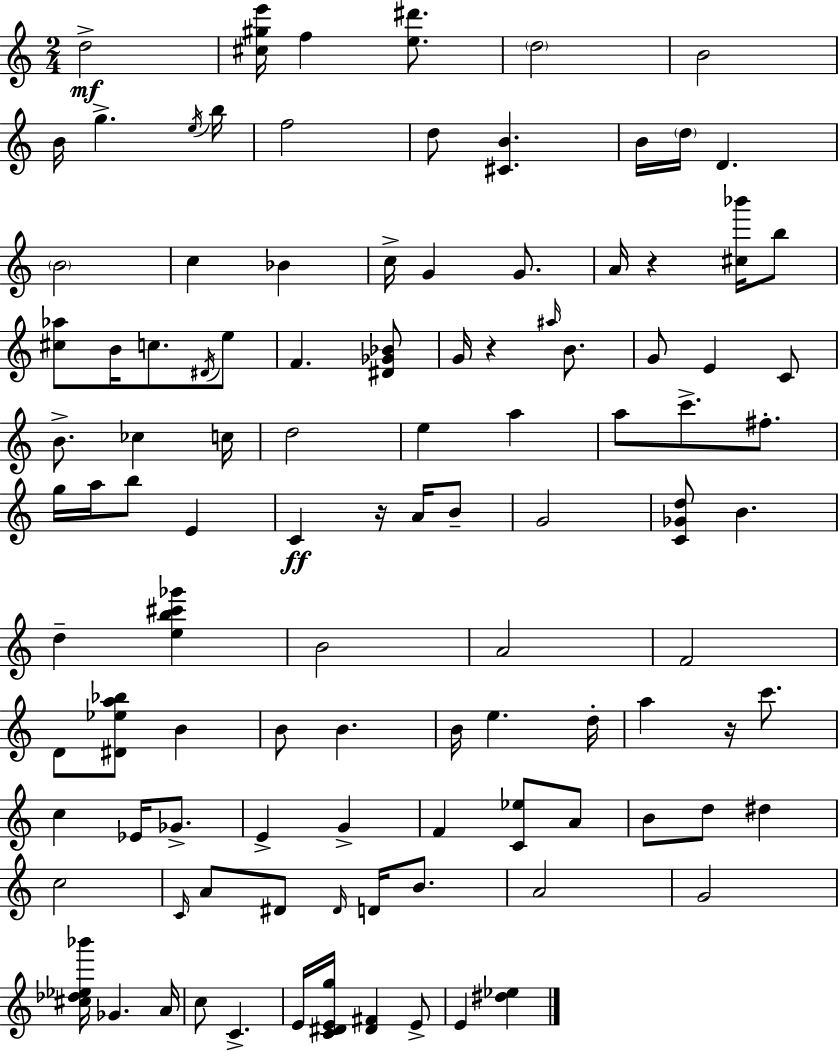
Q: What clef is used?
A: treble